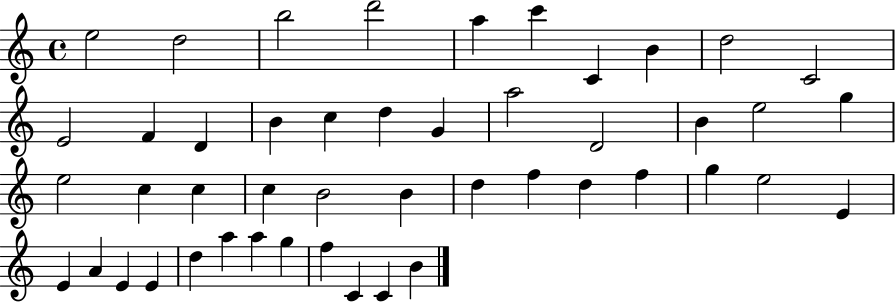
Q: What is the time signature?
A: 4/4